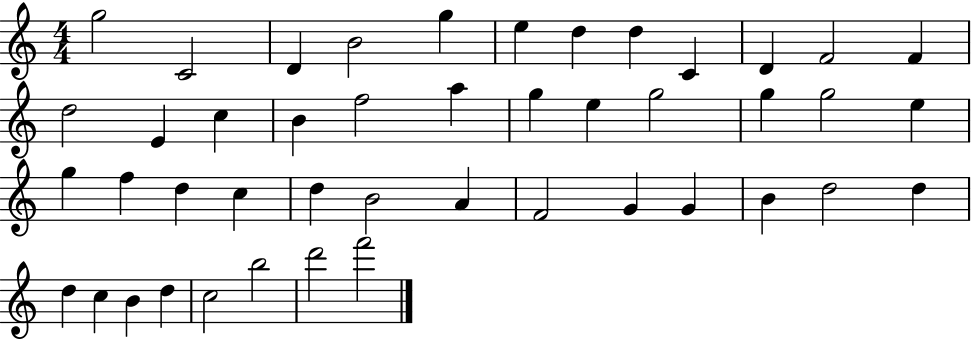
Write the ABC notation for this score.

X:1
T:
M:4/4
L:1/8
K:C
g4 C4 | D2 B4 g2 | e2 d2 d2 C2 | D2 F4 F2 |
d4 E2 c2 | B2 f4 a2 | g2 e2 g4 | g2 g4 e2 |
g2 f2 d2 c2 | d2 B4 A2 | F4 G2 G2 | B2 d4 d2 |
d2 c2 B2 d2 | c4 b4 | d'4 f'4 |]